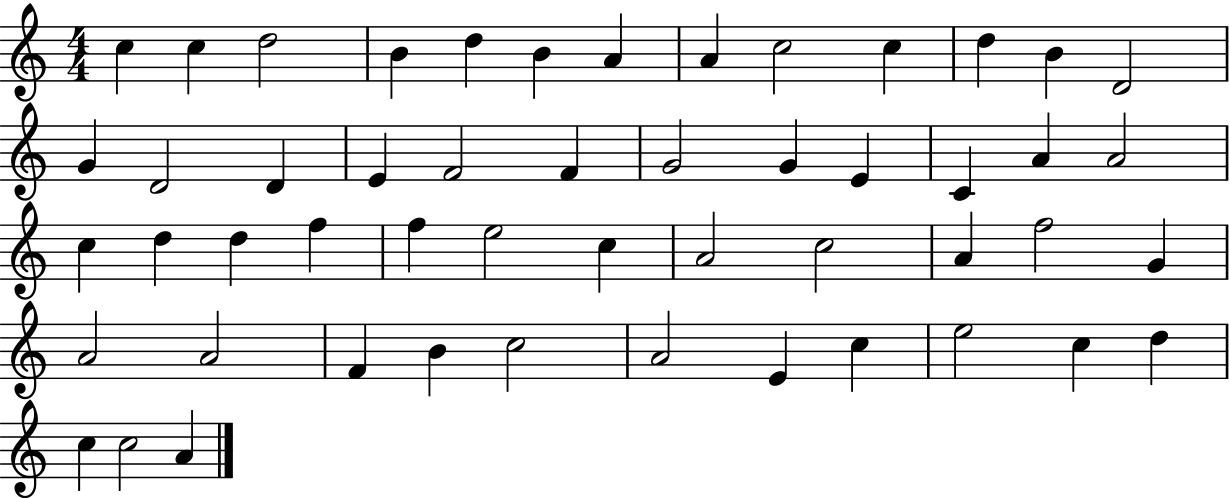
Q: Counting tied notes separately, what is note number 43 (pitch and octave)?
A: A4